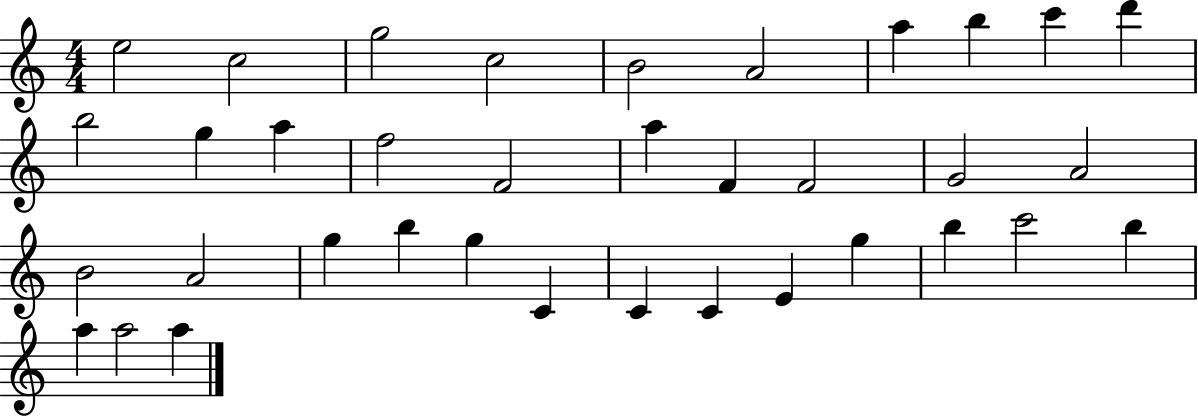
E5/h C5/h G5/h C5/h B4/h A4/h A5/q B5/q C6/q D6/q B5/h G5/q A5/q F5/h F4/h A5/q F4/q F4/h G4/h A4/h B4/h A4/h G5/q B5/q G5/q C4/q C4/q C4/q E4/q G5/q B5/q C6/h B5/q A5/q A5/h A5/q